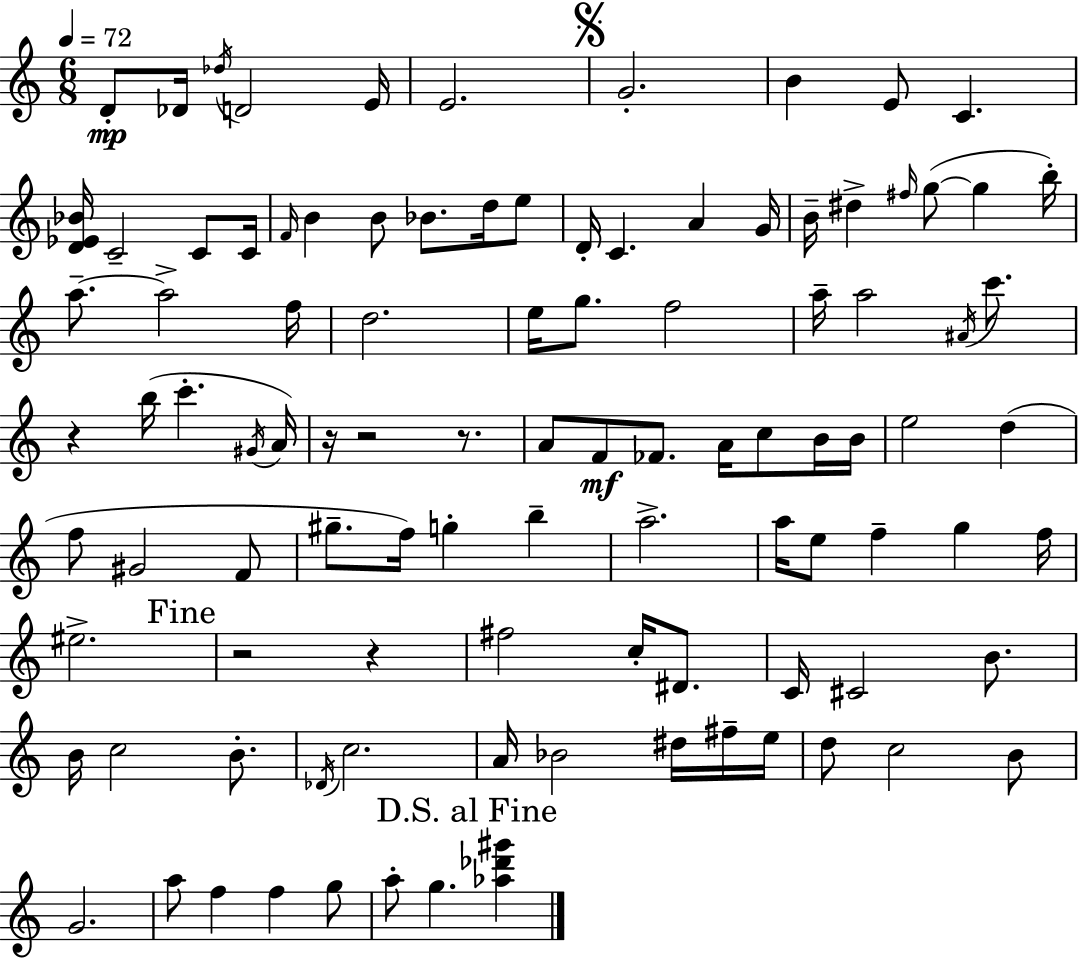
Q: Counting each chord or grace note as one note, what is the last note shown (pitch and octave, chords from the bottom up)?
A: [Ab5,Db6,G#6]